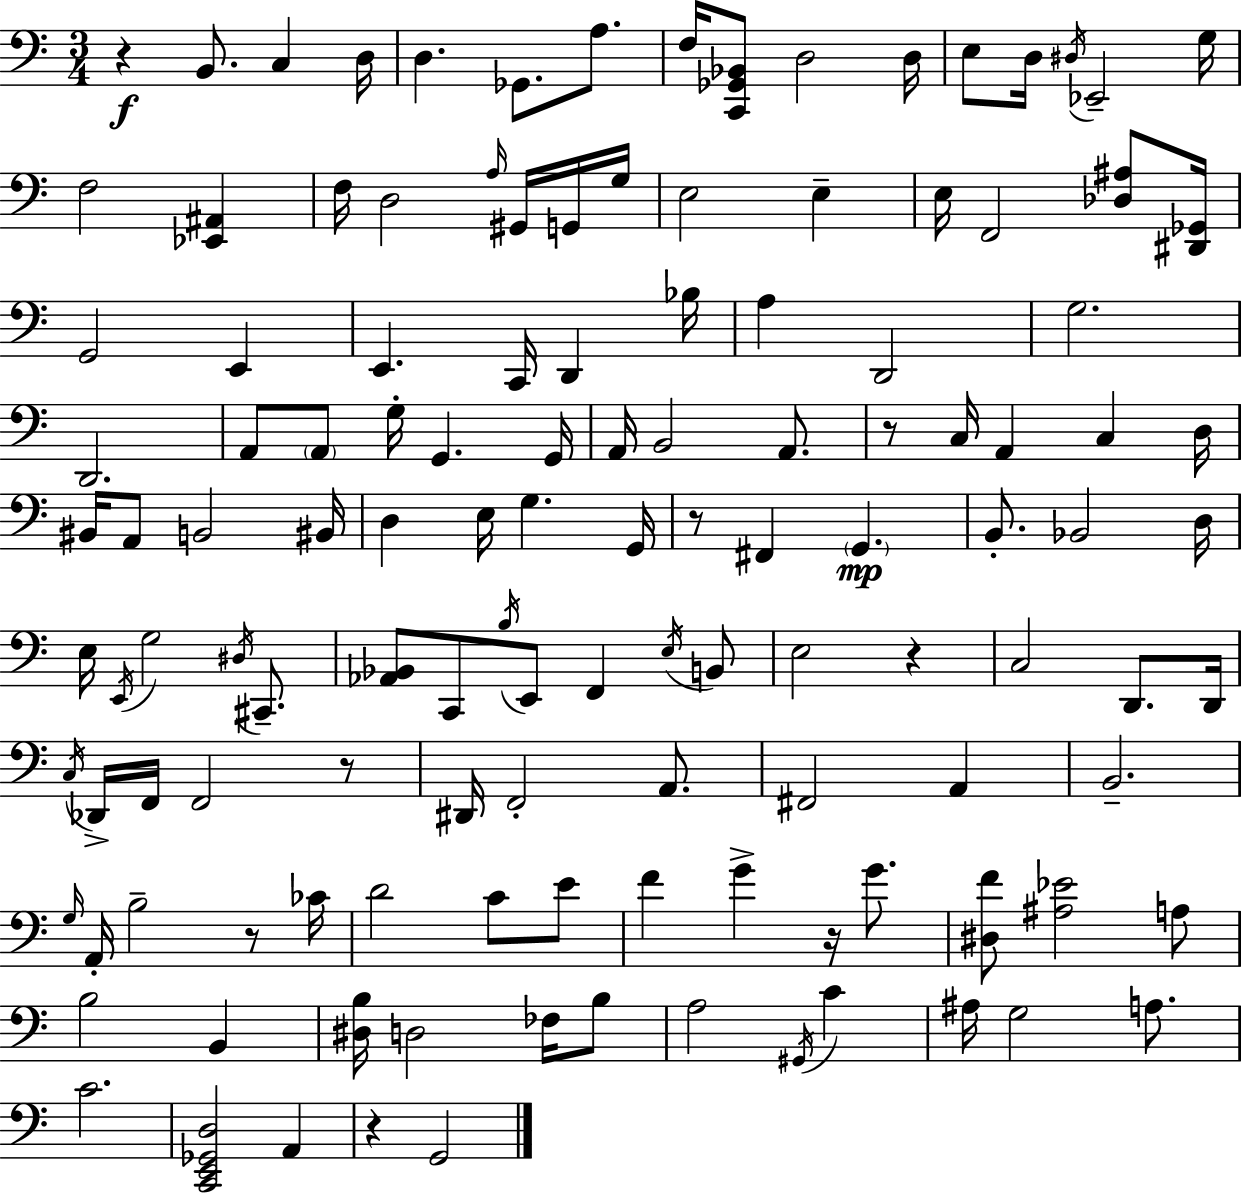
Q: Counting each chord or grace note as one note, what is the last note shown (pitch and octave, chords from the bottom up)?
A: G2